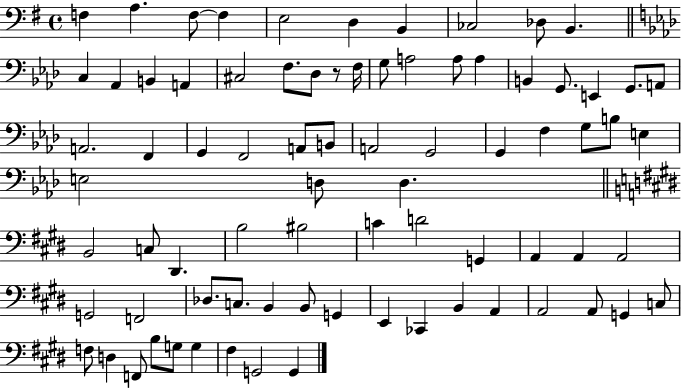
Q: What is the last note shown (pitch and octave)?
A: G2